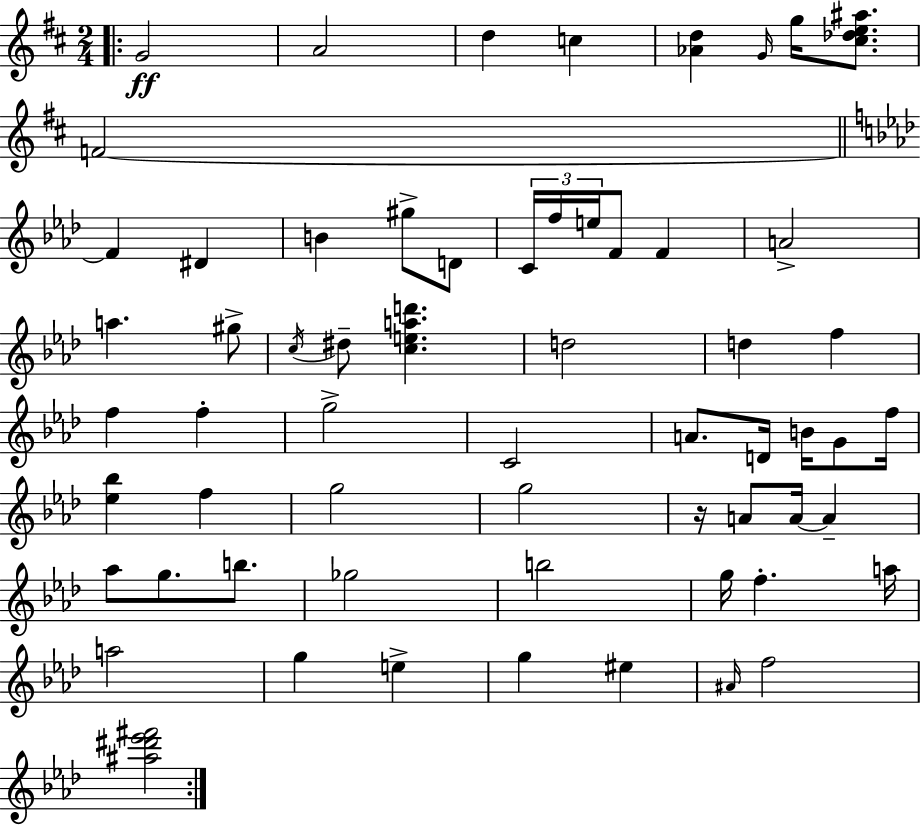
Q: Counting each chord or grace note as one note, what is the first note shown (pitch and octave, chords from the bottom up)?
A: G4